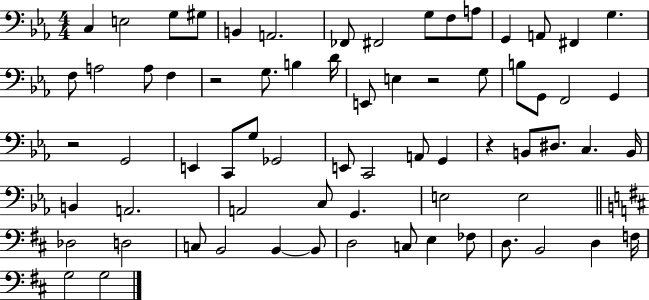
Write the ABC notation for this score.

X:1
T:
M:4/4
L:1/8
K:Eb clef=bass
C,2 =E,4 G, ^G, | =B,,2 =A,,6 | _F,, ^F,,4 G, =F, =A, | G,,2 =A,, ^F,,2 G,3 |
F, =A,4 =A, F,2 | z4 G,3/2 =B,2 D/2 | =E,, =E,2 z4 G, | =B, G,, F,,4 G,,2 |
z4 G,,4 | =E,,2 C,, G, _G,,4 | =E,, C,,4 =A,, G,,2 | z2 =B,, ^D,3/2 C,3 =B,,/2 |
=B,,2 =A,,6 | =A,,4 C, G,,3 | =E,4 =E,4 ||
K:D clef=bass
_D,4 =D,4 | =C, B,,4 B,,2- B,, | D,4 =C, E,2 _F, | D,3/2 B,,4 D,2 =F,/2 |
G,4 G,4 |]